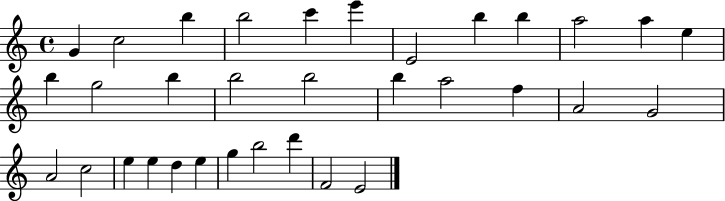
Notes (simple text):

G4/q C5/h B5/q B5/h C6/q E6/q E4/h B5/q B5/q A5/h A5/q E5/q B5/q G5/h B5/q B5/h B5/h B5/q A5/h F5/q A4/h G4/h A4/h C5/h E5/q E5/q D5/q E5/q G5/q B5/h D6/q F4/h E4/h